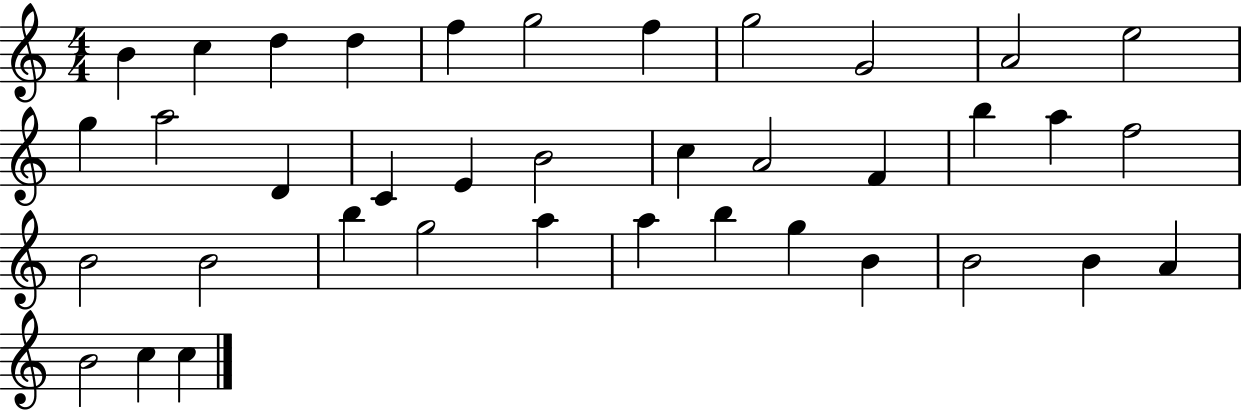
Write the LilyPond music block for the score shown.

{
  \clef treble
  \numericTimeSignature
  \time 4/4
  \key c \major
  b'4 c''4 d''4 d''4 | f''4 g''2 f''4 | g''2 g'2 | a'2 e''2 | \break g''4 a''2 d'4 | c'4 e'4 b'2 | c''4 a'2 f'4 | b''4 a''4 f''2 | \break b'2 b'2 | b''4 g''2 a''4 | a''4 b''4 g''4 b'4 | b'2 b'4 a'4 | \break b'2 c''4 c''4 | \bar "|."
}